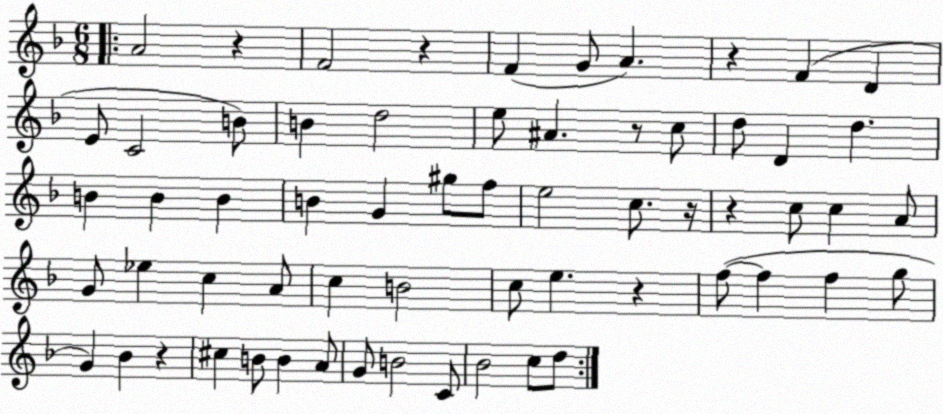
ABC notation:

X:1
T:
M:6/8
L:1/8
K:F
|: A4 z2 | F4 z2 | (F2 G A3) | z2 (F2 D2 |
E C4 =B) | =B2 d4 | e ^A3 z c | d D2 d3 |
=B2 =B2 =B2 | =B2 G2 ^g f | e4 c3/2 z/2 | z2 c c2 A |
G _e2 c2 A | c2 =B4 | c e3 z2 | (f- f2 f2 g |
G2) B2 z2 | ^c2 =B =B2 A | G =B4 C | B4 c d :|